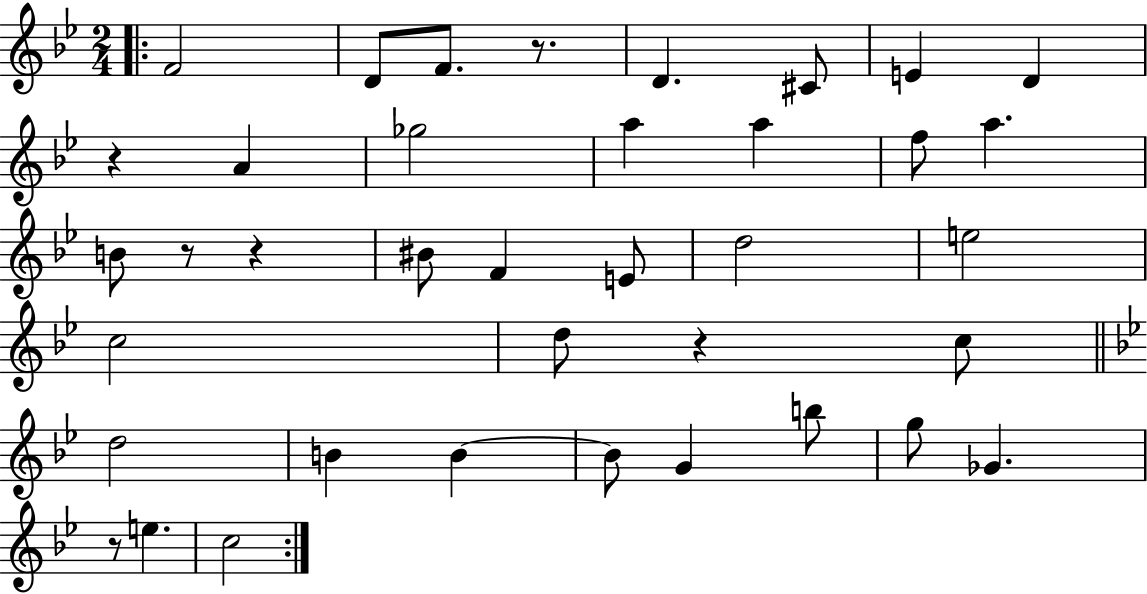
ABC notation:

X:1
T:
M:2/4
L:1/8
K:Bb
|: F4 | D F3/2 z3/2 | D3 ^C | =E2 D2 |
z2 A2 | _g4 | a2 a2 | f a3 |
=B z z2 | ^B F2 =E | d4 | =e4 |
c4 | d z2 c ||
K:Bb
d4 | =B2 =B2- | =B G2 =b | g _G3 |
z =e3 | c4 :|